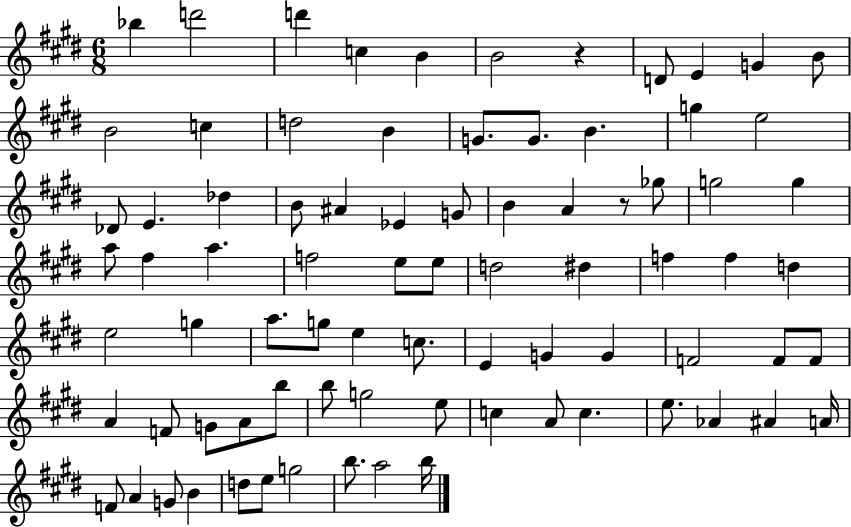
Bb5/q D6/h D6/q C5/q B4/q B4/h R/q D4/e E4/q G4/q B4/e B4/h C5/q D5/h B4/q G4/e. G4/e. B4/q. G5/q E5/h Db4/e E4/q. Db5/q B4/e A#4/q Eb4/q G4/e B4/q A4/q R/e Gb5/e G5/h G5/q A5/e F#5/q A5/q. F5/h E5/e E5/e D5/h D#5/q F5/q F5/q D5/q E5/h G5/q A5/e. G5/e E5/q C5/e. E4/q G4/q G4/q F4/h F4/e F4/e A4/q F4/e G4/e A4/e B5/e B5/e G5/h E5/e C5/q A4/e C5/q. E5/e. Ab4/q A#4/q A4/s F4/e A4/q G4/e B4/q D5/e E5/e G5/h B5/e. A5/h B5/s